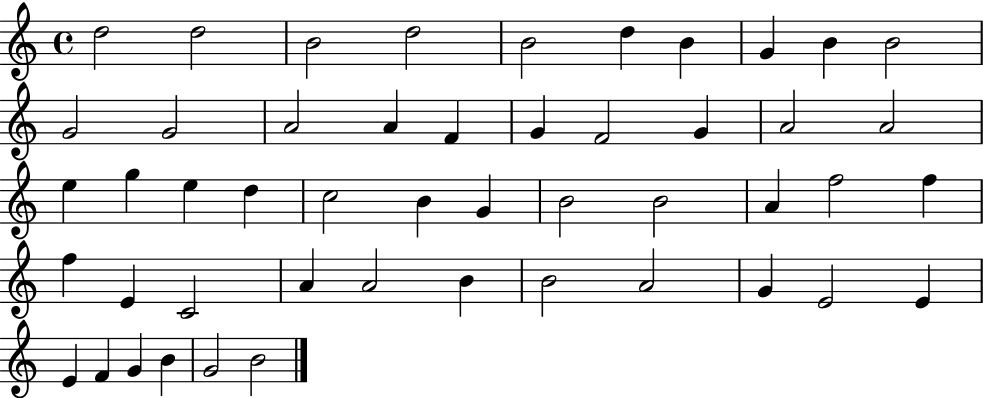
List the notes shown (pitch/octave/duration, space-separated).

D5/h D5/h B4/h D5/h B4/h D5/q B4/q G4/q B4/q B4/h G4/h G4/h A4/h A4/q F4/q G4/q F4/h G4/q A4/h A4/h E5/q G5/q E5/q D5/q C5/h B4/q G4/q B4/h B4/h A4/q F5/h F5/q F5/q E4/q C4/h A4/q A4/h B4/q B4/h A4/h G4/q E4/h E4/q E4/q F4/q G4/q B4/q G4/h B4/h